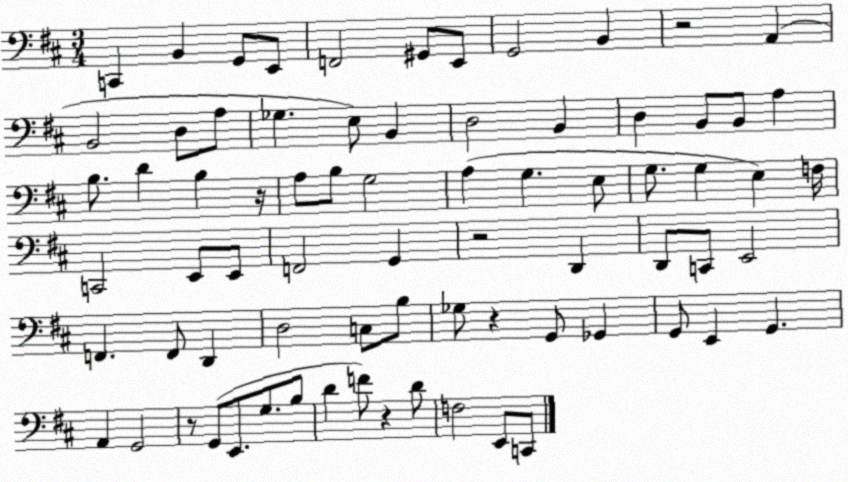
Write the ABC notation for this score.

X:1
T:
M:3/4
L:1/8
K:D clef=bass
=C,,2 B,,2 G,, E,, | =F,,4 ^G,, E,, | G,,4 B,,2 | z4 (A,,2 |
B,,4 D, A, | _G,3 E,) B,,2 | D,4 B,,2 | D,2 B,, B,, A,2 |
B,3/2 D2 B,2 z/2 | A, B, G,4 | (A,2 G,3 E, | G,3/2 G,2 E,2) =F,/2 |
=C,,4 E,, E,, | =F,,4 G,,2 | z4 D,,2 | D,, =C,, E,,4 |
=F,,3 =F,, D,,2 | D,4 =C, B, | _G, z2 =G,, _G,,2 | G,, E,,2 G,,3 |
A,,2 G,,4 | z (G,, E,,3/2 G,3/2 B, | D2 =F) z2 D | =F,4 E,, =C,, |]